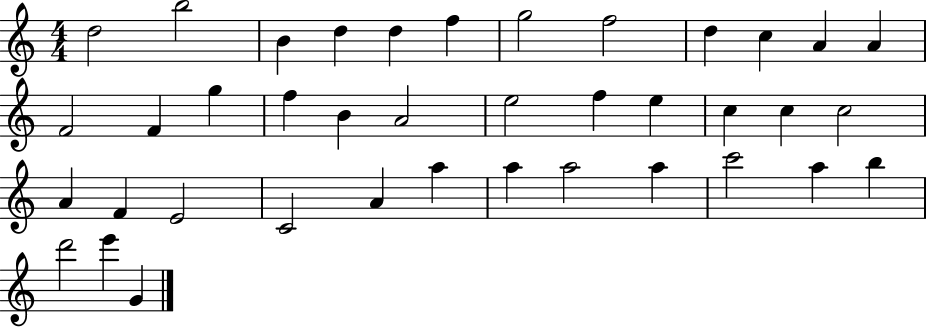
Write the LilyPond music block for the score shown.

{
  \clef treble
  \numericTimeSignature
  \time 4/4
  \key c \major
  d''2 b''2 | b'4 d''4 d''4 f''4 | g''2 f''2 | d''4 c''4 a'4 a'4 | \break f'2 f'4 g''4 | f''4 b'4 a'2 | e''2 f''4 e''4 | c''4 c''4 c''2 | \break a'4 f'4 e'2 | c'2 a'4 a''4 | a''4 a''2 a''4 | c'''2 a''4 b''4 | \break d'''2 e'''4 g'4 | \bar "|."
}